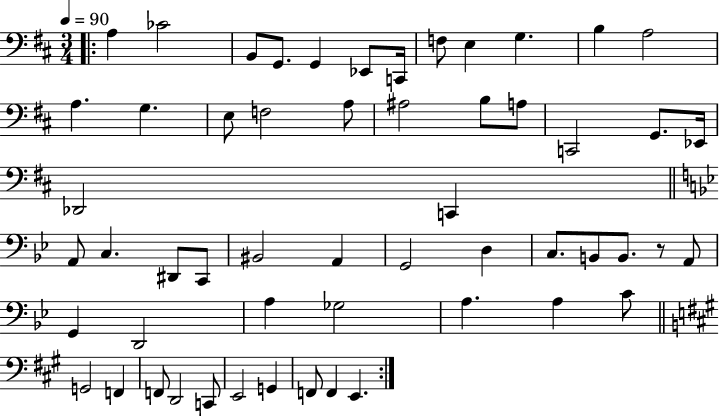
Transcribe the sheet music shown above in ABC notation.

X:1
T:
M:3/4
L:1/8
Q:1/4=90
K:D clef=bass
|: A,2 _C4 | B,, G,,3/2 G,,2 _E,, =C,,/2 | =F, E,2 G,3 | B,2 A,4 |
A,3 G,3 | E, =F,4 A, | ^A,4 B, =A, | =C,,4 G,,3/2 _E,,/2 |
_D,,4 =C,,2 ||
K:Bb clef=bass
A,, C,3 ^D,, C,, | ^B,,4 A,,2 | G,,4 D,2 | C,3/2 =B,, =B,,3/2 z A,, |
G,,2 D,,4 | A,2 _G,4 | A,3 A,2 C ||
K:A clef=bass
=G,,4 =F,,2 | =F,, D,,4 =C,, | E,,4 =G,,2 | =F,, =F,,2 E,,3 :|